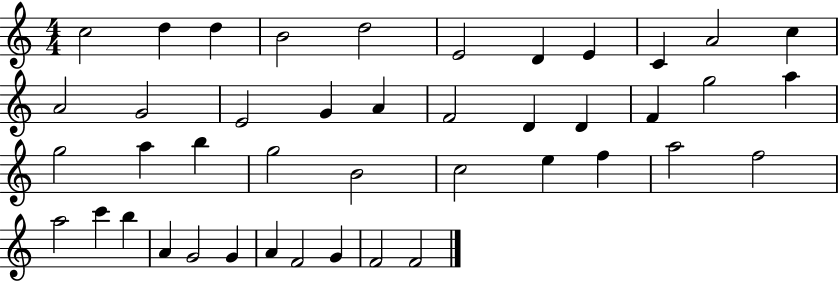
C5/h D5/q D5/q B4/h D5/h E4/h D4/q E4/q C4/q A4/h C5/q A4/h G4/h E4/h G4/q A4/q F4/h D4/q D4/q F4/q G5/h A5/q G5/h A5/q B5/q G5/h B4/h C5/h E5/q F5/q A5/h F5/h A5/h C6/q B5/q A4/q G4/h G4/q A4/q F4/h G4/q F4/h F4/h